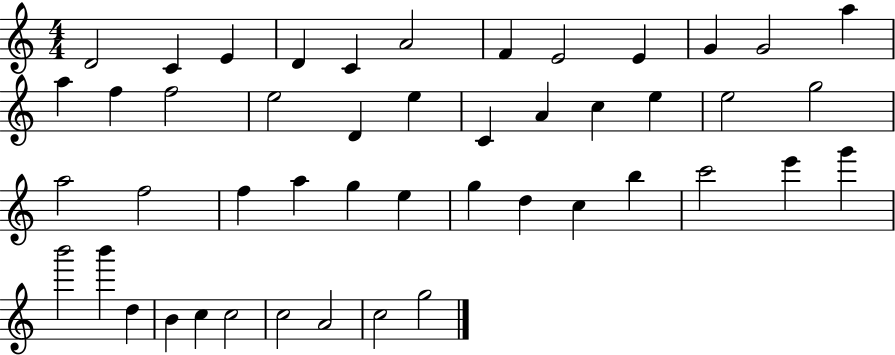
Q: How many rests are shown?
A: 0